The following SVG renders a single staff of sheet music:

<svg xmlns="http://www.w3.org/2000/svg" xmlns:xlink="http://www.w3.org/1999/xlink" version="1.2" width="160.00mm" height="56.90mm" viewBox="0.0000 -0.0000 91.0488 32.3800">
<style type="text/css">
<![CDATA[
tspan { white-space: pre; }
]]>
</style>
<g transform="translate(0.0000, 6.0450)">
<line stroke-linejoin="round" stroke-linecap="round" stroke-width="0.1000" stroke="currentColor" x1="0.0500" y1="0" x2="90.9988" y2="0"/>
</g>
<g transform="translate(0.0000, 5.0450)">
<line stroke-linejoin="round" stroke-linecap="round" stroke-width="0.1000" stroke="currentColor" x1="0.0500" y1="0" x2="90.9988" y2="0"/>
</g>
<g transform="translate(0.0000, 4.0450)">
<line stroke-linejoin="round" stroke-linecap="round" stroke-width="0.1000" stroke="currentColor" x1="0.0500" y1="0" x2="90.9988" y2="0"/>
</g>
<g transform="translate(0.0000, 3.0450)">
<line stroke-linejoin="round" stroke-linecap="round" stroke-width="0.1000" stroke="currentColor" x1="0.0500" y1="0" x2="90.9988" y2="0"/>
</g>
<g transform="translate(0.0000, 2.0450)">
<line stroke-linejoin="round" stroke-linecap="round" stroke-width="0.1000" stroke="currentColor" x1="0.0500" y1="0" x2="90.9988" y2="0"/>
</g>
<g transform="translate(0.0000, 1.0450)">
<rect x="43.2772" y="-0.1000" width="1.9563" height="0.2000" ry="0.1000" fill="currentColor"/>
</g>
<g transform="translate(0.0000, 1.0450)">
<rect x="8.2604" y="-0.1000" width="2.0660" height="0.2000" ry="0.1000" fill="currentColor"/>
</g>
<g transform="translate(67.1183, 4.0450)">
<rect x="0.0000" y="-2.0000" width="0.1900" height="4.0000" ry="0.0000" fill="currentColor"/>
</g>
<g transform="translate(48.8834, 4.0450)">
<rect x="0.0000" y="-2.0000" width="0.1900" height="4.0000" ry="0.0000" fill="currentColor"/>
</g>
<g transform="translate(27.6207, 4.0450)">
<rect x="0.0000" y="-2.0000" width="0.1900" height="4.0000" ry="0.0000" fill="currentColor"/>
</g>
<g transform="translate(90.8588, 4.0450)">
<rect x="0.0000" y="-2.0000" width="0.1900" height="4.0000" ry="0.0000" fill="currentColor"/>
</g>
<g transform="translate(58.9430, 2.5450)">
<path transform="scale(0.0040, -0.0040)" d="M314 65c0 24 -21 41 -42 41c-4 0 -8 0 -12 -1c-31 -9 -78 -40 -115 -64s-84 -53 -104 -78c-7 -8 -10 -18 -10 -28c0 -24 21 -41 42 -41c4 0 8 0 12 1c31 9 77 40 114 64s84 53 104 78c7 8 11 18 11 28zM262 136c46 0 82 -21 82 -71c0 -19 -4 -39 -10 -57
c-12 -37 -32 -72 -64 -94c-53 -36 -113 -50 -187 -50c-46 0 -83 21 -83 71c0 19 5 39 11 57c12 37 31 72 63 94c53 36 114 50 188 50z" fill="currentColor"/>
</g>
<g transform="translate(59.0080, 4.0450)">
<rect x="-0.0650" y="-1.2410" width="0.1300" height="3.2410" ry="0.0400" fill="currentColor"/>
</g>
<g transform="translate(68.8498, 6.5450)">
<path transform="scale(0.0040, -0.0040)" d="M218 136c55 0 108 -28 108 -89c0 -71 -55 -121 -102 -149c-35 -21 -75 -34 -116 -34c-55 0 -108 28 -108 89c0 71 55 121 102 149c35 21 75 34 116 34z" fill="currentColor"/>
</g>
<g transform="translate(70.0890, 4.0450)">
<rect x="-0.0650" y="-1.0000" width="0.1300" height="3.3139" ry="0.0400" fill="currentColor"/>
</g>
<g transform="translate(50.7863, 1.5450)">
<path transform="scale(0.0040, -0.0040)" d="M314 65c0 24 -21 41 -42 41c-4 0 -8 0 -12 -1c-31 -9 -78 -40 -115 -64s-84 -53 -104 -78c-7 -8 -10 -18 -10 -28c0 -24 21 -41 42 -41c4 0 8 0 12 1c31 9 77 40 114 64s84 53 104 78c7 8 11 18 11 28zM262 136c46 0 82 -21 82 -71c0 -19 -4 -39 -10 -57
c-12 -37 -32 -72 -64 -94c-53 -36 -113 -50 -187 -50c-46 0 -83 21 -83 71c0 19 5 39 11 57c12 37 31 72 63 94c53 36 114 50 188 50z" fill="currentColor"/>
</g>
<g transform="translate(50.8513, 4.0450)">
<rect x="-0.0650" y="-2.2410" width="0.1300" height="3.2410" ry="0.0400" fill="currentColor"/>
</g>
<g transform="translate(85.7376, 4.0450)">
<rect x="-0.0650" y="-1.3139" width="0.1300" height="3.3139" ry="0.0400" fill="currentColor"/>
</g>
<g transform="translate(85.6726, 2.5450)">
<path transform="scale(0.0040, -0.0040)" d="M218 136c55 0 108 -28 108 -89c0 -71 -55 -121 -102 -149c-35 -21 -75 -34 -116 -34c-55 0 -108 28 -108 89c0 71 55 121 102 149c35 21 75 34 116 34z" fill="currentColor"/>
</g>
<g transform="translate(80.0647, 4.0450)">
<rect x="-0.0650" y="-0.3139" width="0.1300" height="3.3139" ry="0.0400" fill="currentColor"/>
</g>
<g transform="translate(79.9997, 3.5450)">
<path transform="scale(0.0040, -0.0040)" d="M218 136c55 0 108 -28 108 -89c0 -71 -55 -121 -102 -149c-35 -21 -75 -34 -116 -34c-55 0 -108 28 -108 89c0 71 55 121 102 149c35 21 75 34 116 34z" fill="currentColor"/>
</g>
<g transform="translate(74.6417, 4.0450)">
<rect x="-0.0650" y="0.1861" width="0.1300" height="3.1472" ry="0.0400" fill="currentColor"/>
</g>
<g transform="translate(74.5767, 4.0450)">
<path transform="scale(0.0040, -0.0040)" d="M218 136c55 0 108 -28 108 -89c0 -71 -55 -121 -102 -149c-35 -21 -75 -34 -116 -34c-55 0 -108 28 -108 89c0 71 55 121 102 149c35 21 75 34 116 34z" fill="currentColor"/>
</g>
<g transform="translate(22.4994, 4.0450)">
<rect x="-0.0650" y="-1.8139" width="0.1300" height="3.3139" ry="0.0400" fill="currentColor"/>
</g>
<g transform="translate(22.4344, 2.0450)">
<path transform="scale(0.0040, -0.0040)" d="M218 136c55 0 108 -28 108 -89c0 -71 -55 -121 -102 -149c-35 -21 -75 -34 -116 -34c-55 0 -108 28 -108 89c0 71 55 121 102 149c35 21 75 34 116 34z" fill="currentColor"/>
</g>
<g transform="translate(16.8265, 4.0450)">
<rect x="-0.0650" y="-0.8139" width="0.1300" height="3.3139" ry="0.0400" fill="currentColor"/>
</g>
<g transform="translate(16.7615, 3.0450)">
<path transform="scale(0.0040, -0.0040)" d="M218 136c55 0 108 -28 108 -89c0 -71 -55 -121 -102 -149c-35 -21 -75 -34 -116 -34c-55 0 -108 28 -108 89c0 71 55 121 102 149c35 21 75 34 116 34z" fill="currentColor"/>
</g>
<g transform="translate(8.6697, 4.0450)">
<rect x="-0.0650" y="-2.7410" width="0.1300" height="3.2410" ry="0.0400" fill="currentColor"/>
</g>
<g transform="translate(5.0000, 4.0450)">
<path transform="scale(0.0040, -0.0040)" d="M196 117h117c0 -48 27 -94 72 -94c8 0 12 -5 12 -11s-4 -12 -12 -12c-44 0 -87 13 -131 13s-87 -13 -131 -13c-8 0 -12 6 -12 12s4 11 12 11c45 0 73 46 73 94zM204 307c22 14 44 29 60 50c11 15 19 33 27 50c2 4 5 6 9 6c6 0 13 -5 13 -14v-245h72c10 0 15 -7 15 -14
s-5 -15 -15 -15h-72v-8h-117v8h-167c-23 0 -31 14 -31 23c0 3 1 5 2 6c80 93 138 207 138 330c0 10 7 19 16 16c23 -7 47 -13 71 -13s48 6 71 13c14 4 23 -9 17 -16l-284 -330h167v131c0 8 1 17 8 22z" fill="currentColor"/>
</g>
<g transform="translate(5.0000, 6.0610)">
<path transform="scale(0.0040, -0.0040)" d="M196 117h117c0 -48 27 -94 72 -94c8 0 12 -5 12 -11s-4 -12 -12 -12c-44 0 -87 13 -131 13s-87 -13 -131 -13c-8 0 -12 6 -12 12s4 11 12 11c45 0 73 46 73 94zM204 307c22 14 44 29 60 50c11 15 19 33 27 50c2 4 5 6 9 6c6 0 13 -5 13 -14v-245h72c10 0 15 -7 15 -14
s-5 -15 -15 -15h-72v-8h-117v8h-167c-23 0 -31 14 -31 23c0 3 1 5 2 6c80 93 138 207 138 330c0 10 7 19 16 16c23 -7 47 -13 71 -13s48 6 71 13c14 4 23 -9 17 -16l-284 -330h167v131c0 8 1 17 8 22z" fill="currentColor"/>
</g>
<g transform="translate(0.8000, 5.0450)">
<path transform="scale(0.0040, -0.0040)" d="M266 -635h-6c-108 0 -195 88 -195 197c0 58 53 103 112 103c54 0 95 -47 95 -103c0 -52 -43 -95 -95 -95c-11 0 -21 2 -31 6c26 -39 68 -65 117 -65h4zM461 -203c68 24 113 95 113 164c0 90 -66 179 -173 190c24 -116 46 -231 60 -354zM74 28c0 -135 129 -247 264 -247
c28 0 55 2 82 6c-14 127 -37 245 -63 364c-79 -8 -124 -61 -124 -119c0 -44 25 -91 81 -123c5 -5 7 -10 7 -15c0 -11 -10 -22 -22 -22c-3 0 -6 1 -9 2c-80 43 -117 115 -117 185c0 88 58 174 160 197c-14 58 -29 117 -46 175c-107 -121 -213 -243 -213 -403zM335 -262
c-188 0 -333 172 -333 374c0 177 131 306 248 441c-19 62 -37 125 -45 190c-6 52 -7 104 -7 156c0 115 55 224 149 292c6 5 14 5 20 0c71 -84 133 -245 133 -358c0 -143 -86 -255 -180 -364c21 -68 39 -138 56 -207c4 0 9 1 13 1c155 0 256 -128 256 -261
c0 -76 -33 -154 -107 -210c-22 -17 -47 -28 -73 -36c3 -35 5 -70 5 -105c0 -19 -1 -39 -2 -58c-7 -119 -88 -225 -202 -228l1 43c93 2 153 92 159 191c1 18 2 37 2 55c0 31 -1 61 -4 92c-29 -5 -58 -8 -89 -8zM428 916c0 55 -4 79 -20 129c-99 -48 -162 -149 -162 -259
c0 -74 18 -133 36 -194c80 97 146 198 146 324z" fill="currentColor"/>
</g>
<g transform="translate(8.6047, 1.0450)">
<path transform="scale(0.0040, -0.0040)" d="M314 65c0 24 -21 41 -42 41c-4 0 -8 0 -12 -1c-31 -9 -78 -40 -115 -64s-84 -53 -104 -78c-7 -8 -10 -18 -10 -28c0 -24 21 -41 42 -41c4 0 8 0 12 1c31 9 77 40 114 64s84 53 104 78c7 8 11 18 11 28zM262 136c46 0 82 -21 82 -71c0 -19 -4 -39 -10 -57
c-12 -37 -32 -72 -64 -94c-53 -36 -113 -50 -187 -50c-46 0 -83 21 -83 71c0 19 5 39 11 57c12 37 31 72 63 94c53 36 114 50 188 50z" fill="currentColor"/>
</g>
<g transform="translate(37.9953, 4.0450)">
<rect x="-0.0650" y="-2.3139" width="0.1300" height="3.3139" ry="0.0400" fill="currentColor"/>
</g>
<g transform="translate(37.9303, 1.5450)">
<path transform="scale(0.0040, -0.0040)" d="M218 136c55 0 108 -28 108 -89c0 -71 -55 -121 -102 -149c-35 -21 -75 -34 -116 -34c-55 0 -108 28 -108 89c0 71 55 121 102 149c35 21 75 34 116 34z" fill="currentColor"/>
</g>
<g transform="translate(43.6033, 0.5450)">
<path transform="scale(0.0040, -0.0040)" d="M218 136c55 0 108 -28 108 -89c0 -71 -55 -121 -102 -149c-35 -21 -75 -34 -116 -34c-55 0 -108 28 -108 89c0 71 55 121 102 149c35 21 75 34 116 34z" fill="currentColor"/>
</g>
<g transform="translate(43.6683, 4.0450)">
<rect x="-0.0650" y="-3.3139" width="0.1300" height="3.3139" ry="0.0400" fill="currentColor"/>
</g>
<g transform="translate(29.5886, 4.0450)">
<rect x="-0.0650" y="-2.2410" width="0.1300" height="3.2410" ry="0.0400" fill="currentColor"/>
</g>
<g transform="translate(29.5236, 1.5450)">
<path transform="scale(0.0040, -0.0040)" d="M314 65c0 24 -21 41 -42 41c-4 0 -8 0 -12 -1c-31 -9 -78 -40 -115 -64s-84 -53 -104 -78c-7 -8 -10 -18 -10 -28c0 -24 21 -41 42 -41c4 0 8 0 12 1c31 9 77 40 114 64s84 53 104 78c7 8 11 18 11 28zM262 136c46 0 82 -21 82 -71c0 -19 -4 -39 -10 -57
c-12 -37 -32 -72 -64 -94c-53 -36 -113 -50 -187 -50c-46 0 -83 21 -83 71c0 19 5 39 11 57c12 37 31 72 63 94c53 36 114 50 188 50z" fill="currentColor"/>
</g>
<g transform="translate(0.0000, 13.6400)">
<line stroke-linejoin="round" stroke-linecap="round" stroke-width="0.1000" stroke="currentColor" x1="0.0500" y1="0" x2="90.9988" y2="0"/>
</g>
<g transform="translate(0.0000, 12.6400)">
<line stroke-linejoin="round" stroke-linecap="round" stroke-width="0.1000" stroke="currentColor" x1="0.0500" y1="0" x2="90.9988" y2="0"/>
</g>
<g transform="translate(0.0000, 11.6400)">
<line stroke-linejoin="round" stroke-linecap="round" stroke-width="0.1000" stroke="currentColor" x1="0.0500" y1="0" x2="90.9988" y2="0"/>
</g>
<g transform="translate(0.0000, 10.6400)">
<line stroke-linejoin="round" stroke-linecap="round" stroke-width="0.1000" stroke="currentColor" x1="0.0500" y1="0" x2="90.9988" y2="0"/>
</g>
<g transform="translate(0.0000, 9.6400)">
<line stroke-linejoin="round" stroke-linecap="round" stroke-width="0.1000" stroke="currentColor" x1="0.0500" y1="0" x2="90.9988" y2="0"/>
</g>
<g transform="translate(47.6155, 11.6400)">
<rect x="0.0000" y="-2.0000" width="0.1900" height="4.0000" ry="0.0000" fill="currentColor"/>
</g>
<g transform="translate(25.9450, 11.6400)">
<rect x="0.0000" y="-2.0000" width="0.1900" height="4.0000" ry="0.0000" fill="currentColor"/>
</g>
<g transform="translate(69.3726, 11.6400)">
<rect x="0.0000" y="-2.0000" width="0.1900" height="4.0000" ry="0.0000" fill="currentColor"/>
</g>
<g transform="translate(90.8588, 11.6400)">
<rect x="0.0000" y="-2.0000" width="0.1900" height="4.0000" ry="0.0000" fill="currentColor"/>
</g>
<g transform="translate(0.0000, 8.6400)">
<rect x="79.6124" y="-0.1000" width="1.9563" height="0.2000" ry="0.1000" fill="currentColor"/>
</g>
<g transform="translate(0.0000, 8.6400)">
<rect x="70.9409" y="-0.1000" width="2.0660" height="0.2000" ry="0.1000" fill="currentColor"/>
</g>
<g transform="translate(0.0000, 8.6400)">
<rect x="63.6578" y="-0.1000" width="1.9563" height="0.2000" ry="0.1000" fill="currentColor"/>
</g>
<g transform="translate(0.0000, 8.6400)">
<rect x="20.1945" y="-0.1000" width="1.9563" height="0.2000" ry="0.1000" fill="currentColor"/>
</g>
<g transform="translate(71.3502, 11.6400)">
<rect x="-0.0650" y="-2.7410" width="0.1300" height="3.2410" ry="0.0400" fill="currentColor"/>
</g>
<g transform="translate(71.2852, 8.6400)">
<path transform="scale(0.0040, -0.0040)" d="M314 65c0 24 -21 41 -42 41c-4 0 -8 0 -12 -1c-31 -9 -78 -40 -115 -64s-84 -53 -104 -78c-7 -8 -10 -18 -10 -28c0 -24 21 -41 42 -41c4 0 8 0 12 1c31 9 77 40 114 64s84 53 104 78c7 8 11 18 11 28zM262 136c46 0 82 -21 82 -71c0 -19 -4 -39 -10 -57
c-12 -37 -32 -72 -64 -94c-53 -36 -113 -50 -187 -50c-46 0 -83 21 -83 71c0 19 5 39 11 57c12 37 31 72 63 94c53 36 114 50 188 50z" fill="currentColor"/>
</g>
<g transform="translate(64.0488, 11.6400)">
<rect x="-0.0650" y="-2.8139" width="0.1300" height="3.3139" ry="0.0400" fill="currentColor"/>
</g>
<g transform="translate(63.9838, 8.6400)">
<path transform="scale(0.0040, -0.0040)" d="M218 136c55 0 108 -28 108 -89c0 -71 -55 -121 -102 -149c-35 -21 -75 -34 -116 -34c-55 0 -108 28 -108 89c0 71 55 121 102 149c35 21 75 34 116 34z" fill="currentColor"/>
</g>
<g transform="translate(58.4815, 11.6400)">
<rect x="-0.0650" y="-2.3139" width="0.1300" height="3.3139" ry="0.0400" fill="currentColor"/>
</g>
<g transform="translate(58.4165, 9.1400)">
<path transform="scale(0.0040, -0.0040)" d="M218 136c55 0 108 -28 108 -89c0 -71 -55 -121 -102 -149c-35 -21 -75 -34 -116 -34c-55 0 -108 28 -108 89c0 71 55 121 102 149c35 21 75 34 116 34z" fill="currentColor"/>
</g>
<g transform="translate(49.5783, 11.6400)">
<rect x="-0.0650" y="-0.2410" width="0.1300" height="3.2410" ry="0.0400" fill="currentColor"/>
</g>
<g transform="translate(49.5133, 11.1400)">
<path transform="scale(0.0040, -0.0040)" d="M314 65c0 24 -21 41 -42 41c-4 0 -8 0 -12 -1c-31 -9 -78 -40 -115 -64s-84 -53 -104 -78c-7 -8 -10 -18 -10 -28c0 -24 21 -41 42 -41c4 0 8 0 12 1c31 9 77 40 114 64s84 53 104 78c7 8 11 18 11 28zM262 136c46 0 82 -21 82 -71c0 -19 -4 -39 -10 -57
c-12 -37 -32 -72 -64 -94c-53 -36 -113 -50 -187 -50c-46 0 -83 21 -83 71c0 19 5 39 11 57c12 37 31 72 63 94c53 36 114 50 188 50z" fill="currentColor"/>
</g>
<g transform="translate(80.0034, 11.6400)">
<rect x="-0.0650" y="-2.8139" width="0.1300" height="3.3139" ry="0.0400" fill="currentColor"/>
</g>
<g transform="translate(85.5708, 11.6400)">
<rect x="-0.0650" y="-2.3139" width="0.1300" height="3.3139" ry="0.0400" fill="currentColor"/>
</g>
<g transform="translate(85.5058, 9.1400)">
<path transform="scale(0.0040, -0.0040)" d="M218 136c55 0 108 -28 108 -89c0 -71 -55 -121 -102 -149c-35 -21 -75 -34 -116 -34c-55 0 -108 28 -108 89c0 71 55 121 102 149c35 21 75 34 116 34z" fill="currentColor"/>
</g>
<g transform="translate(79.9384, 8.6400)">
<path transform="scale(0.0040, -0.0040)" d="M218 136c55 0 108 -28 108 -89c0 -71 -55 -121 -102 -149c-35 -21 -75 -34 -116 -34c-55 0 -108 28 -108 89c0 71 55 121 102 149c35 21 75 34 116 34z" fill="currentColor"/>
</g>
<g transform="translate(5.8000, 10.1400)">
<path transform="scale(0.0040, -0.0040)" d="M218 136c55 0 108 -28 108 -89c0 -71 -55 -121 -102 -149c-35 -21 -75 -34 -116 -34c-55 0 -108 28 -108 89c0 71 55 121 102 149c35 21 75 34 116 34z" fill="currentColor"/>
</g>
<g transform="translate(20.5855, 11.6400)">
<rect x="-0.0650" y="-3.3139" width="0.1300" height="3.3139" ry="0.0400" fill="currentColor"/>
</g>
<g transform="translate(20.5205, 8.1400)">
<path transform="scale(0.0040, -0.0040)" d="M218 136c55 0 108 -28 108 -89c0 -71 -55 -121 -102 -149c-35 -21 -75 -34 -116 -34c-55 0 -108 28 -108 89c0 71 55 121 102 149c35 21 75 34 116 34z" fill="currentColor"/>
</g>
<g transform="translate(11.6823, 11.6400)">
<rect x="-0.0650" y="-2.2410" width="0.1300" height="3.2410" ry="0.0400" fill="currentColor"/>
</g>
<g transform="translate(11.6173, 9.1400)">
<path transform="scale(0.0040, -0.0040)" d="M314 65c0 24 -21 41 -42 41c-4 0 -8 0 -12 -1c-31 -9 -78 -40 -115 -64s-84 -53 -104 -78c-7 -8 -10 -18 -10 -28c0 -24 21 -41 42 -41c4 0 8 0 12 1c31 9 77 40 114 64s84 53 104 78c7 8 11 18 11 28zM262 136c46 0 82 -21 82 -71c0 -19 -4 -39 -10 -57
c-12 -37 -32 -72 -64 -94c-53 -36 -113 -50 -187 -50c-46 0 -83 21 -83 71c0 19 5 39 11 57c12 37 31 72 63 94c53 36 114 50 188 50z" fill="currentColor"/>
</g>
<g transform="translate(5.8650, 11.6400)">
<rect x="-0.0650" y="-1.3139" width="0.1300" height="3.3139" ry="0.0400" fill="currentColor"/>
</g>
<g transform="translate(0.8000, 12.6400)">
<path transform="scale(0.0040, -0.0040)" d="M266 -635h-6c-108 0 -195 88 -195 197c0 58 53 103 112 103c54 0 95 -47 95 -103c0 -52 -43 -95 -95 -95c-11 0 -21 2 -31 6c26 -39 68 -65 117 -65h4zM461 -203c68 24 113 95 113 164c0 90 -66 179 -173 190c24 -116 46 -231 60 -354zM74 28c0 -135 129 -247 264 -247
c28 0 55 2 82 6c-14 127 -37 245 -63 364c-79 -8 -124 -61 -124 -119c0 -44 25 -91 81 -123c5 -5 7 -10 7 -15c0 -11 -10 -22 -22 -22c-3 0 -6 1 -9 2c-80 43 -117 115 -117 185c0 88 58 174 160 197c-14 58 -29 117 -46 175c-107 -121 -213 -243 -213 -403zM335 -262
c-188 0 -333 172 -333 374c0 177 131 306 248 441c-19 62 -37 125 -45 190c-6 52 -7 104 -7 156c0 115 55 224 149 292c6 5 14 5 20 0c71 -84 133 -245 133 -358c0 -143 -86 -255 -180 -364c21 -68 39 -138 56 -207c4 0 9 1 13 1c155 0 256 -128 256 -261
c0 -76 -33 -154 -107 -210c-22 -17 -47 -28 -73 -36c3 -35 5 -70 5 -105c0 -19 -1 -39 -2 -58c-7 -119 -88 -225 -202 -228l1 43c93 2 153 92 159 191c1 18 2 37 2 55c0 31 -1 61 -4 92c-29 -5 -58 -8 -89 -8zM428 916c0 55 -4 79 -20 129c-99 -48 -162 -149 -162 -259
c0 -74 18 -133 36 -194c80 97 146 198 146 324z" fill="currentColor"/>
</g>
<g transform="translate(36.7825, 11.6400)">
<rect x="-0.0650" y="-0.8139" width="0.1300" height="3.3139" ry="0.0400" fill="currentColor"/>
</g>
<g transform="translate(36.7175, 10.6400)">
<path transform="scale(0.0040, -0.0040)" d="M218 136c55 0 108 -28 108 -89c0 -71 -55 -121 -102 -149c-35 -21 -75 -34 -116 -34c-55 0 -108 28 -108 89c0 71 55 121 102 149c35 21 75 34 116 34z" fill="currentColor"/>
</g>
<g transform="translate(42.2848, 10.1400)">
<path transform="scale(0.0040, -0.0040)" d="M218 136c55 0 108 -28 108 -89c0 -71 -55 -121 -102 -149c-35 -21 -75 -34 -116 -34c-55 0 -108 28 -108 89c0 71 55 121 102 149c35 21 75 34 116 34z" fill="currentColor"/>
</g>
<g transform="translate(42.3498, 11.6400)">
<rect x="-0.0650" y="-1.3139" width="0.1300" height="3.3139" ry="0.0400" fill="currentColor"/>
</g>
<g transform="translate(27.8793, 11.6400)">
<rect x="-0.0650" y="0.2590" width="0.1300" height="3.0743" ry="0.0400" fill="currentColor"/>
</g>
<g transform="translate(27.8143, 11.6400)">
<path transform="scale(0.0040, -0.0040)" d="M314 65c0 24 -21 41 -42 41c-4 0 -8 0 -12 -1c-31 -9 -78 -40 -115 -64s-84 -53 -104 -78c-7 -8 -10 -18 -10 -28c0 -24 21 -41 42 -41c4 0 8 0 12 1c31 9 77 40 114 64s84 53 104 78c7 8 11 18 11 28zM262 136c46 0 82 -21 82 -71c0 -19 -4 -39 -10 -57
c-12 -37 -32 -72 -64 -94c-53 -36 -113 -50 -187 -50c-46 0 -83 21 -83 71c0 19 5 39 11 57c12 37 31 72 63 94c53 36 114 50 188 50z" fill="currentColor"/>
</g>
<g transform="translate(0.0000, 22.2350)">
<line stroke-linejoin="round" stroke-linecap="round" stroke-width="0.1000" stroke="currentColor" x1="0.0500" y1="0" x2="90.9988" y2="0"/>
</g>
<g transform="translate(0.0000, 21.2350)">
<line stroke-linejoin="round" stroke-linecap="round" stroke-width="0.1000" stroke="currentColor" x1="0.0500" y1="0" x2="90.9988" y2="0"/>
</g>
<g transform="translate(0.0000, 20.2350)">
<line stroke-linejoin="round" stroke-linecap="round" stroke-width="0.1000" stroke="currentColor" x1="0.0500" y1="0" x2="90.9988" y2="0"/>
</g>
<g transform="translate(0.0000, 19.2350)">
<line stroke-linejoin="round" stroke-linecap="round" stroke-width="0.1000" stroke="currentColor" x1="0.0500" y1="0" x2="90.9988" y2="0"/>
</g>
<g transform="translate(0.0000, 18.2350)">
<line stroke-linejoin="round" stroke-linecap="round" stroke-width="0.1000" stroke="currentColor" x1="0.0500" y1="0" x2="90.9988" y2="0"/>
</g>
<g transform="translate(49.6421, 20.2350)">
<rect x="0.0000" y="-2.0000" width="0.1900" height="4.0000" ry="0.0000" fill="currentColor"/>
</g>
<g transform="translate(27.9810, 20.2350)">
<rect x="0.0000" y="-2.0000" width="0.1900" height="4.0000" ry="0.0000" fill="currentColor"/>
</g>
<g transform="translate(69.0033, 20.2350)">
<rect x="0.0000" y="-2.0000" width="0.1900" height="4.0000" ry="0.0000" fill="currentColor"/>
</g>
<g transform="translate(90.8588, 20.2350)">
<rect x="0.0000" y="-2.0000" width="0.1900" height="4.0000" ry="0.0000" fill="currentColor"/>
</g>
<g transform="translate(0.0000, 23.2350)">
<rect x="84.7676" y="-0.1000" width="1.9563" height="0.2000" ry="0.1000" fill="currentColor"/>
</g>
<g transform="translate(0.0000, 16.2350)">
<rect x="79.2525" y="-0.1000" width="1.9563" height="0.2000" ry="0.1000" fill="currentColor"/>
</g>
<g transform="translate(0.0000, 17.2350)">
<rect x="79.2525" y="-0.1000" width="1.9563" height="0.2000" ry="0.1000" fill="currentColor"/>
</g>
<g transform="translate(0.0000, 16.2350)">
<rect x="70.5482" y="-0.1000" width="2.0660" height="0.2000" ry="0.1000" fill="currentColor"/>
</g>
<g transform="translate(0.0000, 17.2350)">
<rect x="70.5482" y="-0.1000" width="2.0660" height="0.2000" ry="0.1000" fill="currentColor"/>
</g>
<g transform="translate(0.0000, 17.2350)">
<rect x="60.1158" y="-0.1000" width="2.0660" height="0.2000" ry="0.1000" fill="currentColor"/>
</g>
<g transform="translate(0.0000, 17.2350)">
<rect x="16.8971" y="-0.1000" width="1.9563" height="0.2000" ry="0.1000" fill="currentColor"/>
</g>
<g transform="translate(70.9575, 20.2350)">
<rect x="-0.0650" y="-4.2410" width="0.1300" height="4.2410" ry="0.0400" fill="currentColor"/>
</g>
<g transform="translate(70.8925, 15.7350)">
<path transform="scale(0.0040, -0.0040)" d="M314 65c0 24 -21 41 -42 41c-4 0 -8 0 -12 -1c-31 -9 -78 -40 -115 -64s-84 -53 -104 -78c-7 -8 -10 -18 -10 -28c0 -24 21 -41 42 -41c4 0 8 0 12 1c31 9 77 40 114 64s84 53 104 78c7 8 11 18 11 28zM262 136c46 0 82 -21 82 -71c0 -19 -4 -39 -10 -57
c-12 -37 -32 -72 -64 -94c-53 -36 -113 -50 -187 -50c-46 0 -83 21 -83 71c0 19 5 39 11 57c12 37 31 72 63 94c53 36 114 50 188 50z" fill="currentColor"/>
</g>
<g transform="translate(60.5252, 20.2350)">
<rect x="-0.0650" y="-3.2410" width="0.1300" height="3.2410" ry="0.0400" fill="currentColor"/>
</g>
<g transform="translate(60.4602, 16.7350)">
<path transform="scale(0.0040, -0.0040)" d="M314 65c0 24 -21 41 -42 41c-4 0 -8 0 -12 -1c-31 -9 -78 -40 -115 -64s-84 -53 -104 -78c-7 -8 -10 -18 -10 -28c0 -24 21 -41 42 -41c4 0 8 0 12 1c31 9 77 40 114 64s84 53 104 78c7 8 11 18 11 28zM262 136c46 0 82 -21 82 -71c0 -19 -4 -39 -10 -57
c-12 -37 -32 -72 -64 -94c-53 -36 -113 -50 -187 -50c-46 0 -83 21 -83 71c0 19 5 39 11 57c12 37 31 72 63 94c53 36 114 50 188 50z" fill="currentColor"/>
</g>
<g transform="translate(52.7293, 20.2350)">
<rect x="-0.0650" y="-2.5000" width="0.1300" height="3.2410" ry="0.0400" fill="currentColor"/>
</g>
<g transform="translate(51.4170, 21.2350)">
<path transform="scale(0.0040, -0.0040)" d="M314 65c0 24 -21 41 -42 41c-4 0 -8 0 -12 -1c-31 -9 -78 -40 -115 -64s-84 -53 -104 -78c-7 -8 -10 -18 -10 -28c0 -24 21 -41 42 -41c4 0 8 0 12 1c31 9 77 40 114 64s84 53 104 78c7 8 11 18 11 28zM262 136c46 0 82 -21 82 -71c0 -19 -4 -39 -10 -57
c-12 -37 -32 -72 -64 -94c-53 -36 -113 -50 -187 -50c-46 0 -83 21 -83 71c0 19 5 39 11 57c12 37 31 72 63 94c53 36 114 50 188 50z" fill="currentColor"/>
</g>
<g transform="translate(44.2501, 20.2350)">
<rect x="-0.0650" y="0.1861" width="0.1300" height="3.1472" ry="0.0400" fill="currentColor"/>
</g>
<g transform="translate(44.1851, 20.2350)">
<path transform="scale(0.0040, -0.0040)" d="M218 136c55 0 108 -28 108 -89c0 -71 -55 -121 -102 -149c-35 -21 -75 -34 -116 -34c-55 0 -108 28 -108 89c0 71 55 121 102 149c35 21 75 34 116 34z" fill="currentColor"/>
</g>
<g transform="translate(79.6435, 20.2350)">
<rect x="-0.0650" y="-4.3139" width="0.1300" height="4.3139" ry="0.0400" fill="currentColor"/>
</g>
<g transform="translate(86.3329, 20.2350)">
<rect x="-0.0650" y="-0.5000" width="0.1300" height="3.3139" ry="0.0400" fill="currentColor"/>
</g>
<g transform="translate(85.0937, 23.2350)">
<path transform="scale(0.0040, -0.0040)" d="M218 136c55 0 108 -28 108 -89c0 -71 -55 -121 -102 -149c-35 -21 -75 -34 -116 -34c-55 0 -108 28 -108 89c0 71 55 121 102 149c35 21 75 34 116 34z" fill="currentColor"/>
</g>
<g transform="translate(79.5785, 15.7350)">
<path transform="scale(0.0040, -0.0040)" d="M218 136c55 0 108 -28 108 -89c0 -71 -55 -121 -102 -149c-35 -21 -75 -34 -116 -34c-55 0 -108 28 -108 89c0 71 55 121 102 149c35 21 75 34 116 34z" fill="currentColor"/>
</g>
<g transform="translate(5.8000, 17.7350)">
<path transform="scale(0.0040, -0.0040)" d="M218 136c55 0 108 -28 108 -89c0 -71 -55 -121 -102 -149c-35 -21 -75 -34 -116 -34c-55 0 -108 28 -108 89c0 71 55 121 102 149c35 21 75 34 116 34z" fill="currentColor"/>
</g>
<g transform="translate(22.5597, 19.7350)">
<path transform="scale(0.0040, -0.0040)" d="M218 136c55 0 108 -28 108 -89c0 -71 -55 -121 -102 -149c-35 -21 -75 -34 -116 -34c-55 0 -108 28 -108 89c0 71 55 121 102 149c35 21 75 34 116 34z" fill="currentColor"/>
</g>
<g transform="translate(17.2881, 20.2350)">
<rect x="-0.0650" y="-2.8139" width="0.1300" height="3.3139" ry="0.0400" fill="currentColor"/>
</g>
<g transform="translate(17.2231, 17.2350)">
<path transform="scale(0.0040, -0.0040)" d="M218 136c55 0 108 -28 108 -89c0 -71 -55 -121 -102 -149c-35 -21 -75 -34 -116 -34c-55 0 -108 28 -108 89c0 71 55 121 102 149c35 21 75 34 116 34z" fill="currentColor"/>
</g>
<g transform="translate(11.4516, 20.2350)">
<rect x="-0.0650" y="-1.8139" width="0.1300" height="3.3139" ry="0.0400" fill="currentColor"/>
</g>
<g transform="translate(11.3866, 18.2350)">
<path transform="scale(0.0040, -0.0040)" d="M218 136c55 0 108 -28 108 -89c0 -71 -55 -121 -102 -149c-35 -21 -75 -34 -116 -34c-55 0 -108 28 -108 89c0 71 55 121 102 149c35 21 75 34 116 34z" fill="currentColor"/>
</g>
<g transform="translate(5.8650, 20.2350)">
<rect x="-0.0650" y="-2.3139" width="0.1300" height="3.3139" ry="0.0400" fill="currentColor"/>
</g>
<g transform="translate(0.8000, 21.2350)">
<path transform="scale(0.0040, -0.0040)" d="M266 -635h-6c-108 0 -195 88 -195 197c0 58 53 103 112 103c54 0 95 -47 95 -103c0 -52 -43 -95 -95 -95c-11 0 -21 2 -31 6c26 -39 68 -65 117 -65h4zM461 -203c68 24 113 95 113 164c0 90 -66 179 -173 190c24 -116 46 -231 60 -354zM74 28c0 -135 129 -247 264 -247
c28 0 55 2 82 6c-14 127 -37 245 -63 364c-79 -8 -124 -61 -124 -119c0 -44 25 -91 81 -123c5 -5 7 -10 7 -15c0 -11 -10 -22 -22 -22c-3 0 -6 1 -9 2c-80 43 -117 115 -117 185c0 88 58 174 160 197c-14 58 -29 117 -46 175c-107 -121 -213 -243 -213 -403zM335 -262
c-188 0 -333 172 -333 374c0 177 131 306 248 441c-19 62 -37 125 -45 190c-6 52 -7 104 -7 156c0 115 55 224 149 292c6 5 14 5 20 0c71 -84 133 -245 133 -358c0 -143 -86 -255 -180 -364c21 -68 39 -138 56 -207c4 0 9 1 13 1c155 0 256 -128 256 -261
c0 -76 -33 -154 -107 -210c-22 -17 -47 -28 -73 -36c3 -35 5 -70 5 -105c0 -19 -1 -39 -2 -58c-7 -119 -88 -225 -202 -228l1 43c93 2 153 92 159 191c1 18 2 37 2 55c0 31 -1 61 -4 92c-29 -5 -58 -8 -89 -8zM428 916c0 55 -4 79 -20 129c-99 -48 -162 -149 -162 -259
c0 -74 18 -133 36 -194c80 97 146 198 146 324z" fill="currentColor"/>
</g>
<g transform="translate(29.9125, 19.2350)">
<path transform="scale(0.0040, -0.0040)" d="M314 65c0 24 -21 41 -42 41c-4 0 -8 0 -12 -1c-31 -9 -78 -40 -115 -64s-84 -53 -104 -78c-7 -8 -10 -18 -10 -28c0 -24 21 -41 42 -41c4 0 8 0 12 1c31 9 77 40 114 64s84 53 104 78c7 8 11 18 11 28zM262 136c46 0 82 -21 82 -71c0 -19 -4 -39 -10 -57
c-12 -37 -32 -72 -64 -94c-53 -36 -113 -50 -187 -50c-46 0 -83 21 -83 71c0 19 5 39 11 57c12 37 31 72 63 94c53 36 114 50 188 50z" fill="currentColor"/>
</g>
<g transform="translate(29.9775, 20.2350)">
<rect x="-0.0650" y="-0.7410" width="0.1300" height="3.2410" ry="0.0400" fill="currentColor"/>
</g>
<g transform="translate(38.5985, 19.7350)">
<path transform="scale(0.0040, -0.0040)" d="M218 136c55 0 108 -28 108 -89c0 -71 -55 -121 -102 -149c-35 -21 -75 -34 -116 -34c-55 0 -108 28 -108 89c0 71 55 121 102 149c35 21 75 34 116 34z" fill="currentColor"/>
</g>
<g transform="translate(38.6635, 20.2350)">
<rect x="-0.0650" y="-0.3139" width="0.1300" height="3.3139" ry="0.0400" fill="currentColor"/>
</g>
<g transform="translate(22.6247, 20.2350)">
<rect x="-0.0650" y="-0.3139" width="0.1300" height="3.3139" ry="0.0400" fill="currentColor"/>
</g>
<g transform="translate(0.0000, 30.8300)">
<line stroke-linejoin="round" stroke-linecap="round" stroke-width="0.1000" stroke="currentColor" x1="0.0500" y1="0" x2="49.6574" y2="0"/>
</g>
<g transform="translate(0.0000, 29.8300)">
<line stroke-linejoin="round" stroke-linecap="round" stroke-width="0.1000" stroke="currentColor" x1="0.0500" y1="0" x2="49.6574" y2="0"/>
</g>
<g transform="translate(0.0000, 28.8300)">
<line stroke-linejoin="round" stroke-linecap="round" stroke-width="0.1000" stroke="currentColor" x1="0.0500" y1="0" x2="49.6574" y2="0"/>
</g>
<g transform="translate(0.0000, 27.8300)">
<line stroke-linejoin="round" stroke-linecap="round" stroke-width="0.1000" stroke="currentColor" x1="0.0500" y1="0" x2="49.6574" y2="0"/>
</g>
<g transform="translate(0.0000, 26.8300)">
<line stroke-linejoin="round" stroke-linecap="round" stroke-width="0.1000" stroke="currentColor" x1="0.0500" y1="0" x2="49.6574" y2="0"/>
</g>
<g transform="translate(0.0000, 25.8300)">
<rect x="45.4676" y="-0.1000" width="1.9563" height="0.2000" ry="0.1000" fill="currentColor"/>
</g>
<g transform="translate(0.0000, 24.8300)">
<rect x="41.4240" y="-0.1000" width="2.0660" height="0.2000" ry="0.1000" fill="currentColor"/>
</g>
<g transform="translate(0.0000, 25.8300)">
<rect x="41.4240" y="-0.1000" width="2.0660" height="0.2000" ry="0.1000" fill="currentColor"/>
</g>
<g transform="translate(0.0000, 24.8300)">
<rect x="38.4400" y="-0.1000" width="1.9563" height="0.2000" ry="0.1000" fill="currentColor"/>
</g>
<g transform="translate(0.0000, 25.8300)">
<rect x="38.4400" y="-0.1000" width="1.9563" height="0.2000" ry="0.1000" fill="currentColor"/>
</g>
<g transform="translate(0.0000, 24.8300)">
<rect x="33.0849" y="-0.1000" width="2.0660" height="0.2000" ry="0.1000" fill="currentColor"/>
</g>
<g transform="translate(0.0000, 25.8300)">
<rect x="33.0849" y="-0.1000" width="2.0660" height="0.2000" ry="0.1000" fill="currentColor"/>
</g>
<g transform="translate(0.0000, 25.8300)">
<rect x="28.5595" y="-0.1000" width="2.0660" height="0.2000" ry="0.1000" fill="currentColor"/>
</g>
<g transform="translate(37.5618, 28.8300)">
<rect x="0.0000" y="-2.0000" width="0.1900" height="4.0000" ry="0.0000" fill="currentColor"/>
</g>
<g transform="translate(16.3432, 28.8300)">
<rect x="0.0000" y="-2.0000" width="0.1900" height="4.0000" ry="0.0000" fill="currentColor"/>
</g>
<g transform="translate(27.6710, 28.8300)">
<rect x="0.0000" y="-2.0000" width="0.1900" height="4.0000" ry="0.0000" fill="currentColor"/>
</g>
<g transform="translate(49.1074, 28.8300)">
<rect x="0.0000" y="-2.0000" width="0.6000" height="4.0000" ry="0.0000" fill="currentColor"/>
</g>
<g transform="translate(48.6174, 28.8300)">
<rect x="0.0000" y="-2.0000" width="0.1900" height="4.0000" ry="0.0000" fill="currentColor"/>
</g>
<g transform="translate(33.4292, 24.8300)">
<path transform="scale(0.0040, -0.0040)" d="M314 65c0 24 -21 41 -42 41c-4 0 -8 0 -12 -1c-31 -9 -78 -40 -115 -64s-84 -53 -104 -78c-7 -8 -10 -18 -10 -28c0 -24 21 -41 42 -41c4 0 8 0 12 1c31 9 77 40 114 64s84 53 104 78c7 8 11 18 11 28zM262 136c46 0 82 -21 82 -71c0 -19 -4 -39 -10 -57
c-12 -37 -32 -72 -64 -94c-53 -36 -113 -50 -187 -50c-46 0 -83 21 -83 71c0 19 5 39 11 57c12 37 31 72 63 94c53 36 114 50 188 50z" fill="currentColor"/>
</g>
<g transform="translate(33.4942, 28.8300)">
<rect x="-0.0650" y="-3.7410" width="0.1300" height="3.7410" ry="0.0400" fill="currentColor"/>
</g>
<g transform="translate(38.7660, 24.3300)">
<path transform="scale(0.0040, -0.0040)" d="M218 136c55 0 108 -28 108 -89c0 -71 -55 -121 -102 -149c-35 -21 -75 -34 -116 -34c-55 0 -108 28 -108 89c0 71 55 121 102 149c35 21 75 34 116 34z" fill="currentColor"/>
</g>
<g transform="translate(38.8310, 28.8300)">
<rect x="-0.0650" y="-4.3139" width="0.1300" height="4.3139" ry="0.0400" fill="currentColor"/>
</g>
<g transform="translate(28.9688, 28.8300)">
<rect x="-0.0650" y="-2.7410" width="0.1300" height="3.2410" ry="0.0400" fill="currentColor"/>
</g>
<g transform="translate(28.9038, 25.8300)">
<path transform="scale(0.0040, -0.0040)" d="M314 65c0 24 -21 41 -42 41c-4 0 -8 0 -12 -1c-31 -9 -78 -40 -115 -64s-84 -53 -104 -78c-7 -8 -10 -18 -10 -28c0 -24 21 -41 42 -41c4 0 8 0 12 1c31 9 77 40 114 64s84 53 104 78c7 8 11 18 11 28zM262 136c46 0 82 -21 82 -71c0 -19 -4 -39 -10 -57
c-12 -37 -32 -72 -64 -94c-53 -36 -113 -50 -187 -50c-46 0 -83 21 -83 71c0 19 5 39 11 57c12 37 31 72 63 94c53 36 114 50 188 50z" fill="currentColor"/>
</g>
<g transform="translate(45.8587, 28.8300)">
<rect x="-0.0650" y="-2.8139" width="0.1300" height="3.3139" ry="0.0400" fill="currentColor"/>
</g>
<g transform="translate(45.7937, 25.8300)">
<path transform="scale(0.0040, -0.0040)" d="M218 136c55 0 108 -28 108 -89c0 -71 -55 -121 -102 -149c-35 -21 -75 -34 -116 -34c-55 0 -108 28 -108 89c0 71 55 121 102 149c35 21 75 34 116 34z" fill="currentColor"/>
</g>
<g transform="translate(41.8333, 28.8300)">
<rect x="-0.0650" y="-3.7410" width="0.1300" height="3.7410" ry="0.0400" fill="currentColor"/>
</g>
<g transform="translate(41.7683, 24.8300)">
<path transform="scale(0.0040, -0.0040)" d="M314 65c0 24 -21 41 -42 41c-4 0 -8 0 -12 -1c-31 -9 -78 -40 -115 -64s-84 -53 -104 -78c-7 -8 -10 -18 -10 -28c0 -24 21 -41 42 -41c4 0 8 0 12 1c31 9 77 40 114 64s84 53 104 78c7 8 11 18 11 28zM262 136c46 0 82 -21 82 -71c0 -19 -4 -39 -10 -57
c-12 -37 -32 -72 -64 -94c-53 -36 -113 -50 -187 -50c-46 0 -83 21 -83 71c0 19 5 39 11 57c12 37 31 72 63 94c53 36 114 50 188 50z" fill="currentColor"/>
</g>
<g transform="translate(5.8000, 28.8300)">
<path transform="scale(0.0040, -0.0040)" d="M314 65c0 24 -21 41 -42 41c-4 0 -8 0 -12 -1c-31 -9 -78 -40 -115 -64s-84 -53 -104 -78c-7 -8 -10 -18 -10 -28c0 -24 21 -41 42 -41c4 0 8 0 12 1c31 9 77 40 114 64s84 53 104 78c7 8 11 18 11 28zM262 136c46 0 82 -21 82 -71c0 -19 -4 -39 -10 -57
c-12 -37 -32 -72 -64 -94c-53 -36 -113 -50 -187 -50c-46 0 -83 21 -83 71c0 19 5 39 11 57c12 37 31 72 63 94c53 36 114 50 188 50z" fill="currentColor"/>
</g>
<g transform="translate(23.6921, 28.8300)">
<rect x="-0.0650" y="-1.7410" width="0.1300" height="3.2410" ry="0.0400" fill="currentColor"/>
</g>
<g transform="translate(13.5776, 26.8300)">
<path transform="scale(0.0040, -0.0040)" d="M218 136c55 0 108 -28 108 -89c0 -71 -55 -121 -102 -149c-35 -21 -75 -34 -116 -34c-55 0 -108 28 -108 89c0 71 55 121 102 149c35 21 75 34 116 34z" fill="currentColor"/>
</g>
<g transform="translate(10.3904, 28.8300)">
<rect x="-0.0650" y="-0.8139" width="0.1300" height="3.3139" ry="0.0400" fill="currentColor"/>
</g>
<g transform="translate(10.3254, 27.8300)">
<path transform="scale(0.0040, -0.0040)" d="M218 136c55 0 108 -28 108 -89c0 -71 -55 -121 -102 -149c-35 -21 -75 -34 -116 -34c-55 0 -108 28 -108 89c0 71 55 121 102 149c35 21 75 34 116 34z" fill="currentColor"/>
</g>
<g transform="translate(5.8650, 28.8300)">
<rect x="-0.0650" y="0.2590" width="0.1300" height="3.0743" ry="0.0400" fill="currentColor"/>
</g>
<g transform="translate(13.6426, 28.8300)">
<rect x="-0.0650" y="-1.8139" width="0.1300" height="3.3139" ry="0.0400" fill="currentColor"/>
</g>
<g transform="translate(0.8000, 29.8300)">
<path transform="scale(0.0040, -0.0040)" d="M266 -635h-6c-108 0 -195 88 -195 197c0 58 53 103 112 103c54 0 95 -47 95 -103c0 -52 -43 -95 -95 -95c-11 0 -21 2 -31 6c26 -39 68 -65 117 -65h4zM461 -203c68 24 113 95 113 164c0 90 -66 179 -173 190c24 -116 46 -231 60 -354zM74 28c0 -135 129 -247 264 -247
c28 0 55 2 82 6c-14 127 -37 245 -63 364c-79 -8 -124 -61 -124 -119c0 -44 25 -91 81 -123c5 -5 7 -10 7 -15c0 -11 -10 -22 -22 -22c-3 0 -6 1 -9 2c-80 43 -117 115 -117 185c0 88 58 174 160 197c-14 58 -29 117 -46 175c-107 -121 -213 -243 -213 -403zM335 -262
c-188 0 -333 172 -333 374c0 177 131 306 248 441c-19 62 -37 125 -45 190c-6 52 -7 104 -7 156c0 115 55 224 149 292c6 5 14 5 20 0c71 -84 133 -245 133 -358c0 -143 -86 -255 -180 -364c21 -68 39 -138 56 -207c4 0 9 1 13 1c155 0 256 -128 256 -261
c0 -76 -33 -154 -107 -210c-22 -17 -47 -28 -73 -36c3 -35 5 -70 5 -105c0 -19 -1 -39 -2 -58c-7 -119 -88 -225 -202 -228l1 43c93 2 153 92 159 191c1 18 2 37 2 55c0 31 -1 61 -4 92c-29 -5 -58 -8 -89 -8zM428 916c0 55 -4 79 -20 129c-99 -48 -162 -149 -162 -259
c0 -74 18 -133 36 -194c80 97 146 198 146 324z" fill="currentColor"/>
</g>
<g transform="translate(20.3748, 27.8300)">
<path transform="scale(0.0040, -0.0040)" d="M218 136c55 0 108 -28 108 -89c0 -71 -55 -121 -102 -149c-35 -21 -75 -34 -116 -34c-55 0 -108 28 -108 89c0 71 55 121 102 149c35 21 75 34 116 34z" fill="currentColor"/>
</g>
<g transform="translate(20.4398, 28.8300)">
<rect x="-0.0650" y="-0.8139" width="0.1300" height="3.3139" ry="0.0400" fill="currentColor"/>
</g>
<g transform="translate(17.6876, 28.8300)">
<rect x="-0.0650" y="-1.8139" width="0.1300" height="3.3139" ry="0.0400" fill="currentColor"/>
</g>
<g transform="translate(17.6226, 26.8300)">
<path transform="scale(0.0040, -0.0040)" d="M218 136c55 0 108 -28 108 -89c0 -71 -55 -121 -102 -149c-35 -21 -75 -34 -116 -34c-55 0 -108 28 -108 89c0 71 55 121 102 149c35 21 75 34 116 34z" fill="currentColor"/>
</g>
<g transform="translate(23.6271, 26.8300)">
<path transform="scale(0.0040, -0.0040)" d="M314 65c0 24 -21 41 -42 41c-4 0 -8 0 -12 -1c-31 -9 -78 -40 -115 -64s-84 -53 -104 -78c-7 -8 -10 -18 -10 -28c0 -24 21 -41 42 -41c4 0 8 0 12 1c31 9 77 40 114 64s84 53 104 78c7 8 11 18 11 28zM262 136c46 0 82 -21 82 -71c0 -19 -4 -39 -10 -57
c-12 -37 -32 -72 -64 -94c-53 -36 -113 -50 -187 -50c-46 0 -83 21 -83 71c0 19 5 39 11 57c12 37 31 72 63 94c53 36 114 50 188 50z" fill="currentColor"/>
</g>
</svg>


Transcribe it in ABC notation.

X:1
T:
M:4/4
L:1/8
K:C
a4 d2 f2 | g4 g2 b2 | g4 e4 | D2 B2 c2 e2 |
e2 g4 b2 | B4 d2 e2 | c4 g2 a2 | a4 a2 g2 |
g2 f2 a2 c2 | d4 c2 B2 | G4 b4 | d'4 d'2 C2 |
B4 d2 f2 | f2 d2 f4 | a4 c'4 | d'2 c'4 a2 |]